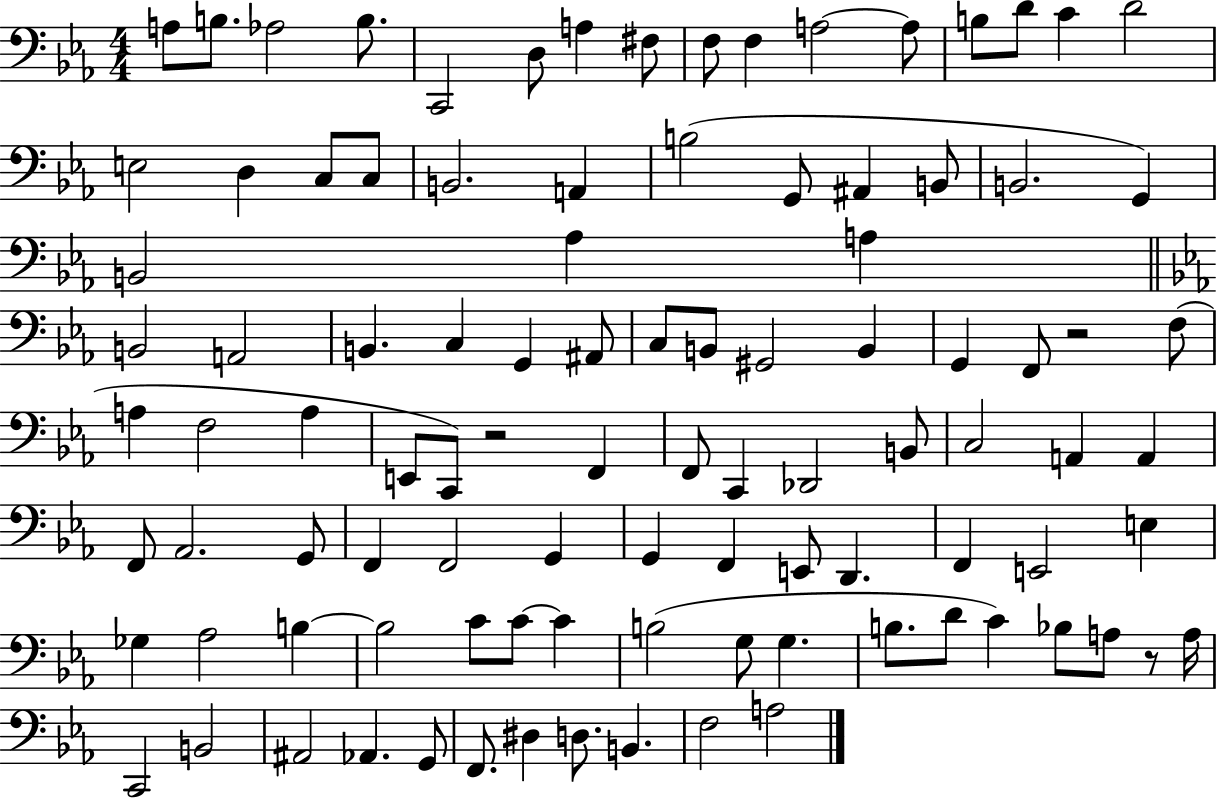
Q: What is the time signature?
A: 4/4